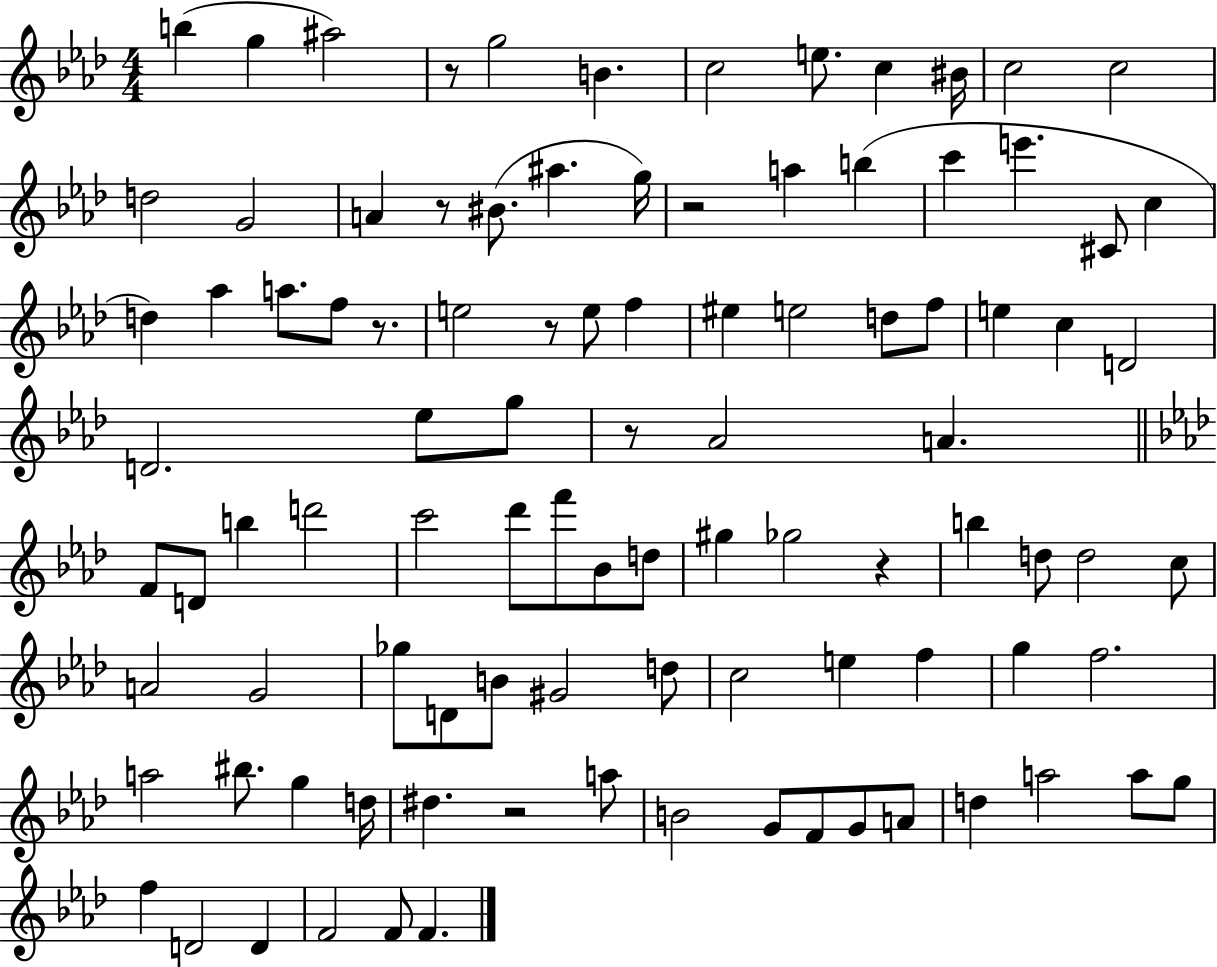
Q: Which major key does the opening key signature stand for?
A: Ab major